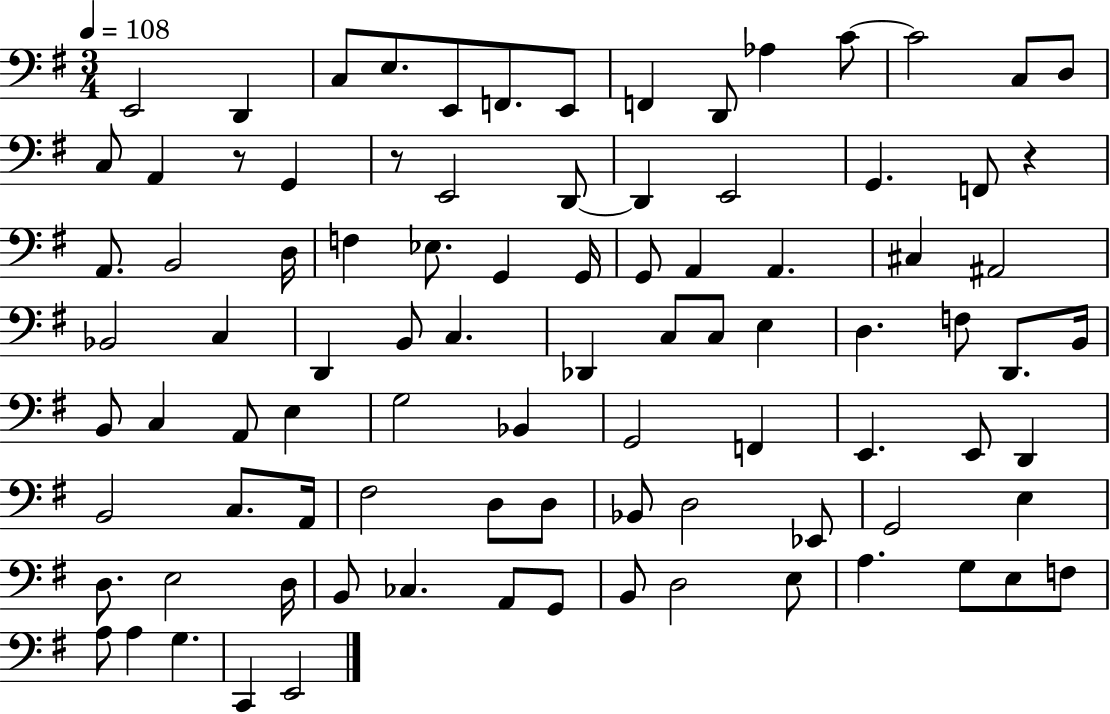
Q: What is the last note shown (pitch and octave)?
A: E2